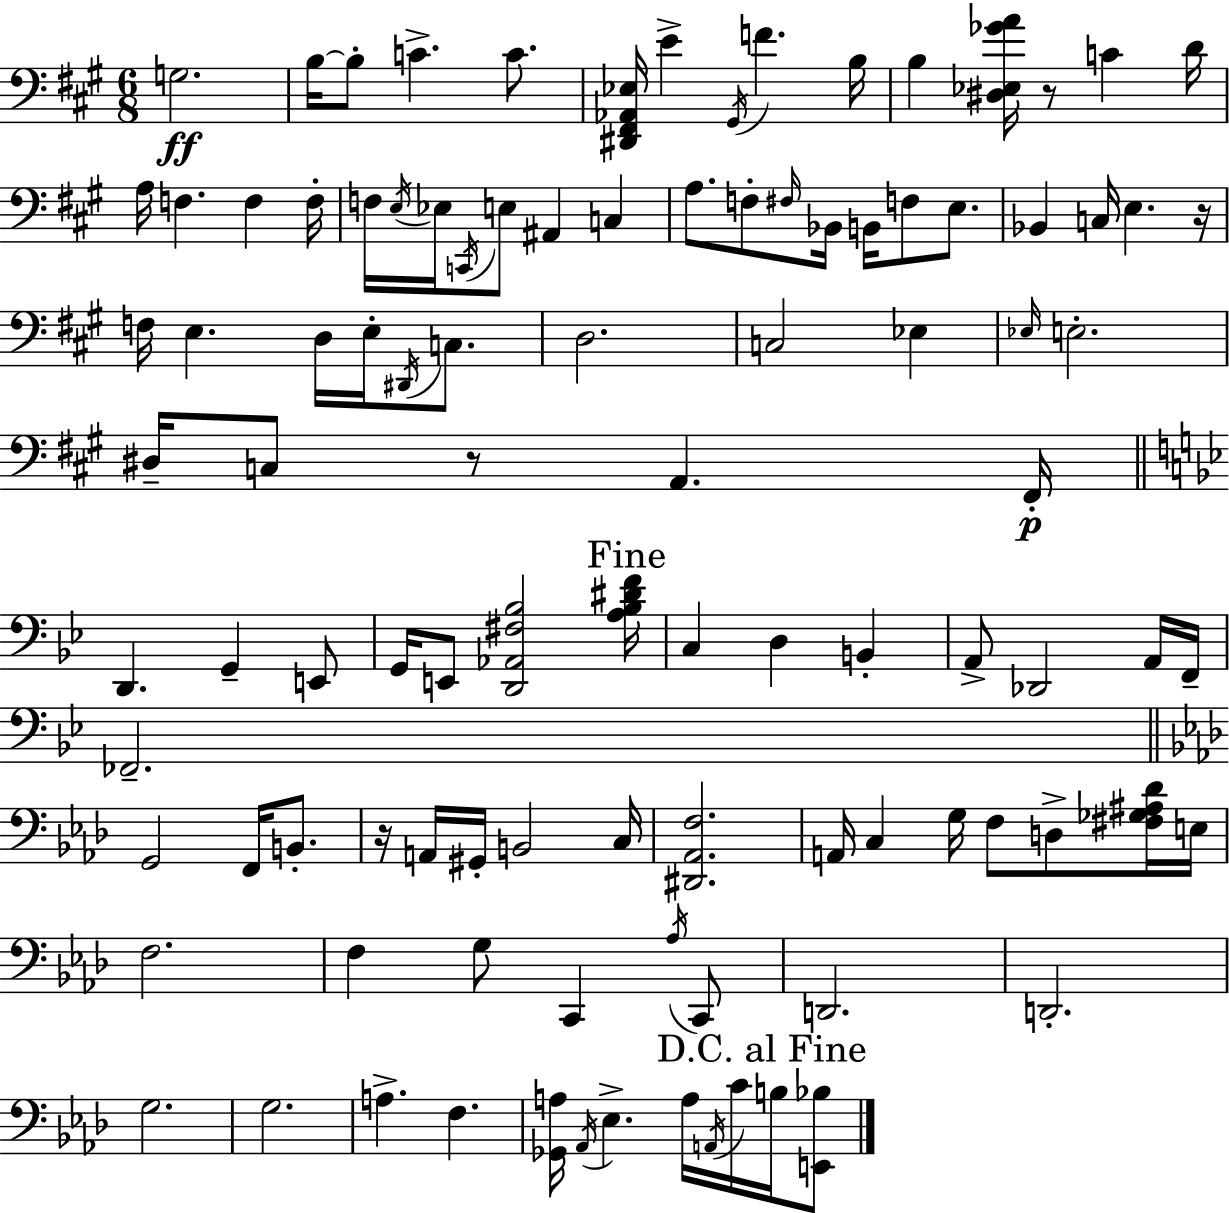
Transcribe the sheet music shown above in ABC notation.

X:1
T:
M:6/8
L:1/8
K:A clef=bass
!ff!=G,6 | B,/2- .B, !accent!=C3 =C3/2 | [^D,,F,,_A,,_E,]/2 !accent!=E2 {/G,,/2} =F3 B,/2 | B,2 [^D,_E,_GA]/2 z =C2 =D/2 |
A,/2 =F,3 =F,2 .=F,/2 | =F,/2 {/E,/2} _E,/2 {/=C,,/2} =E, ^A,,2 =C,2 | A,3/2 .=F, {^F,/2} _B,,/2 =B,,/2 =F, E,3/2 | _B,,2 =C,/2 E,3 z/2 |
=F,/2 E,3 D,/2 .E,/2 {/^D,,/2} =C,3/2 | D,6 | =C,4 _E,2 | {_E,/2} .=E,6 |
!tenuto!^D,/2 =C, z A,,3 !p!.F,,/2 ||
K:Gm clef=bass
D,,3 !tenuto!G,,2 =E,, | G,,/2 =E,, [D,,_A,,^F,B,]4 [=A,B,^D=F]/2 "^Fine"| C,2 D,2 .=B,,2 | !accent!A,, _D,,4 A,,/2 !tenuto!F,,/2 |
!tenuto!_F,,6 ||
K:Fm clef=bass
G,,4 F,,/2 .=B,,3/2 | z/2 =A,,/2 .^G,,/2 =B,,4 C,/2 | [^D,,A,,F,]6 | =A,,/2 C,2 G,/2 F, !accent!=D, [^F,_G,^A,_D]/2 =E,/2 |
F,6 | F,2 G, C,,2 {/A,/2} C,, | =D,,6 | .=D,,6 |
G,6 | G,6 | !accent!=A,3 F,3 | [_G,,=A,]/2 {/_A,,/2} !accent!E,3 =A,/2 {/=A,,/2} C/2 =B,/2 [=E,,_B,] "^D.C. al Fine"|]